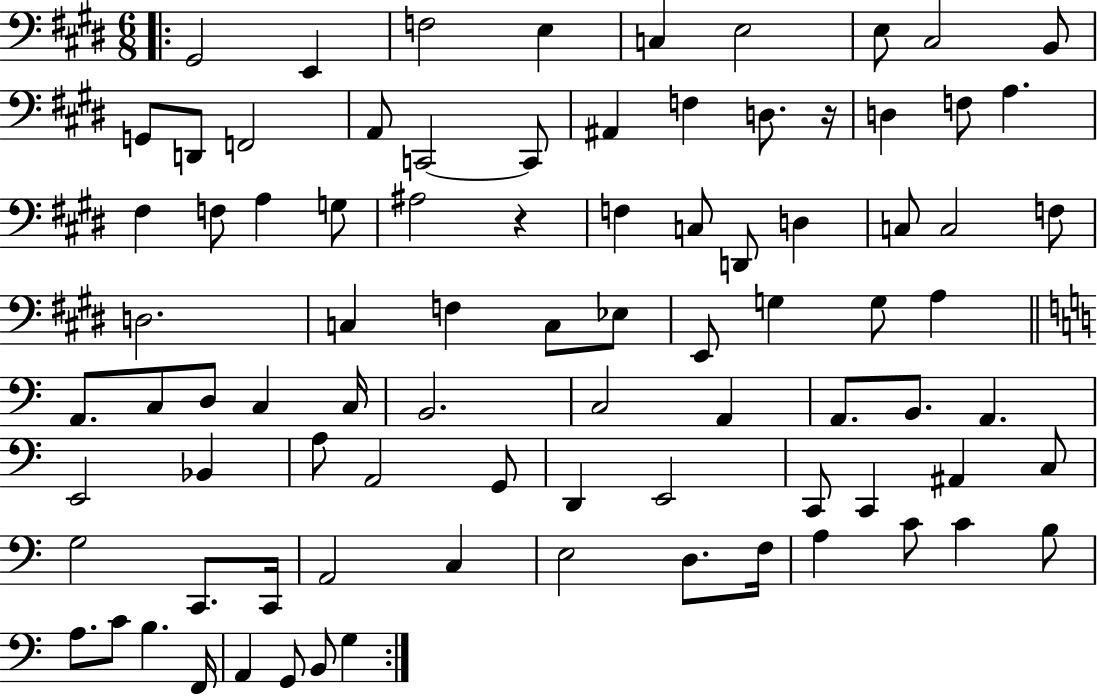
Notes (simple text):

G#2/h E2/q F3/h E3/q C3/q E3/h E3/e C#3/h B2/e G2/e D2/e F2/h A2/e C2/h C2/e A#2/q F3/q D3/e. R/s D3/q F3/e A3/q. F#3/q F3/e A3/q G3/e A#3/h R/q F3/q C3/e D2/e D3/q C3/e C3/h F3/e D3/h. C3/q F3/q C3/e Eb3/e E2/e G3/q G3/e A3/q A2/e. C3/e D3/e C3/q C3/s B2/h. C3/h A2/q A2/e. B2/e. A2/q. E2/h Bb2/q A3/e A2/h G2/e D2/q E2/h C2/e C2/q A#2/q C3/e G3/h C2/e. C2/s A2/h C3/q E3/h D3/e. F3/s A3/q C4/e C4/q B3/e A3/e. C4/e B3/q. F2/s A2/q G2/e B2/e G3/q